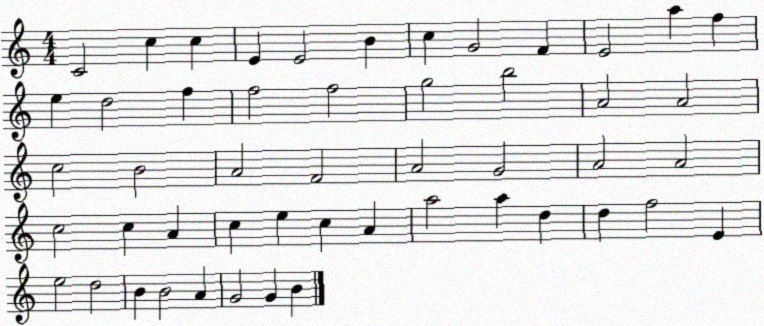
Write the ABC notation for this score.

X:1
T:
M:4/4
L:1/8
K:C
C4 c2 c2 | E2 E4 B2 | c2 G4 F2 | E4 a2 f2 |
e2 d4 f2 | f4 f4 | g4 b4 | A4 A4 |
c4 B4 | A4 F4 | A4 G4 | A4 A4 |
c4 c2 A2 | c2 e2 c2 A2 | a4 a2 d2 | d2 f4 E2 |
e4 d4 | B2 B4 A2 | G4 G2 B2 |]